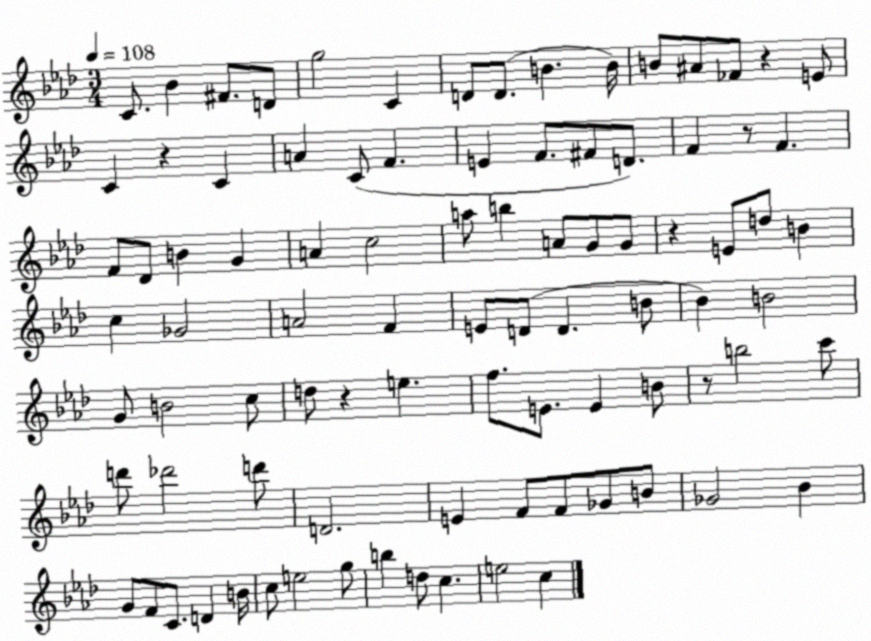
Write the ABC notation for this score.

X:1
T:
M:3/4
L:1/8
Q:1/4=108
K:Ab
C3/2 B2 ^F3/2 =D | g4 C2 | =D (=D3/2 =B3 =B/2) | =B ^A _F z2 =E |
C2 z2 C2 | =A2 (C F3 | =E2 F3/2 ^F =D3/2) | F2 z F3 |
F D =B2 G2 | =A2 c4 | =a =b2 =A G G | z2 =E =d =B2 |
c2 _G4 | =A4 F2 | =E (=D =D3 =B | B2) =B4 |
G =B4 c | =d z2 =e3 | f3/2 =E3/2 =E2 =B | z =b4 c' |
=d' _d'4 =d' | =D6 | =E2 F F _G =B | _G4 B2 |
G F C3/2 =D2 =B/2 | c =e4 g | =b2 =d c3 | =e4 c2 |]